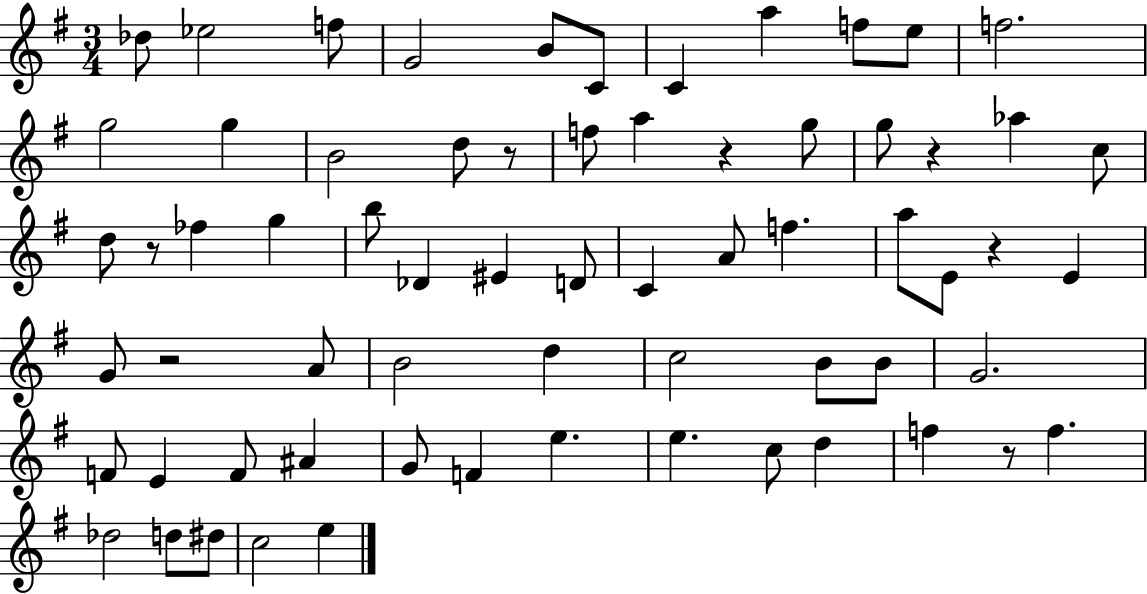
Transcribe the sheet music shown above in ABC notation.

X:1
T:
M:3/4
L:1/8
K:G
_d _e4 =f | G4 B C | C2 a2 =f e | =f6 |
g4 g2 | B4 d z | =f a2 z2 g | g z2 _a2 c |
d z _f2 g2 | b _D2 ^E2 =D | C2 A =f3 | a E z2 E2 |
G z4 A | B4 d2 | c4 B B | G6 |
=F E2 =F ^A2 | G =F2 e3 | e3 c d2 | =f2 z =f3 |
_d4 =d ^d | c4 e2 |]